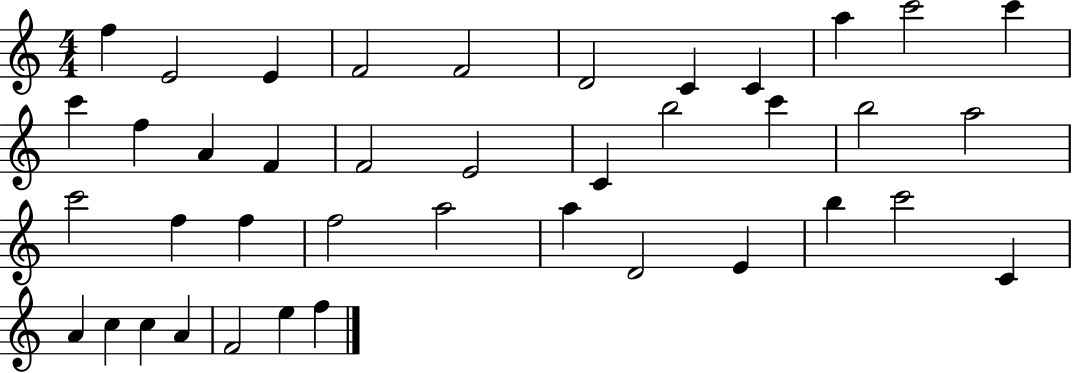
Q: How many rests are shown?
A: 0